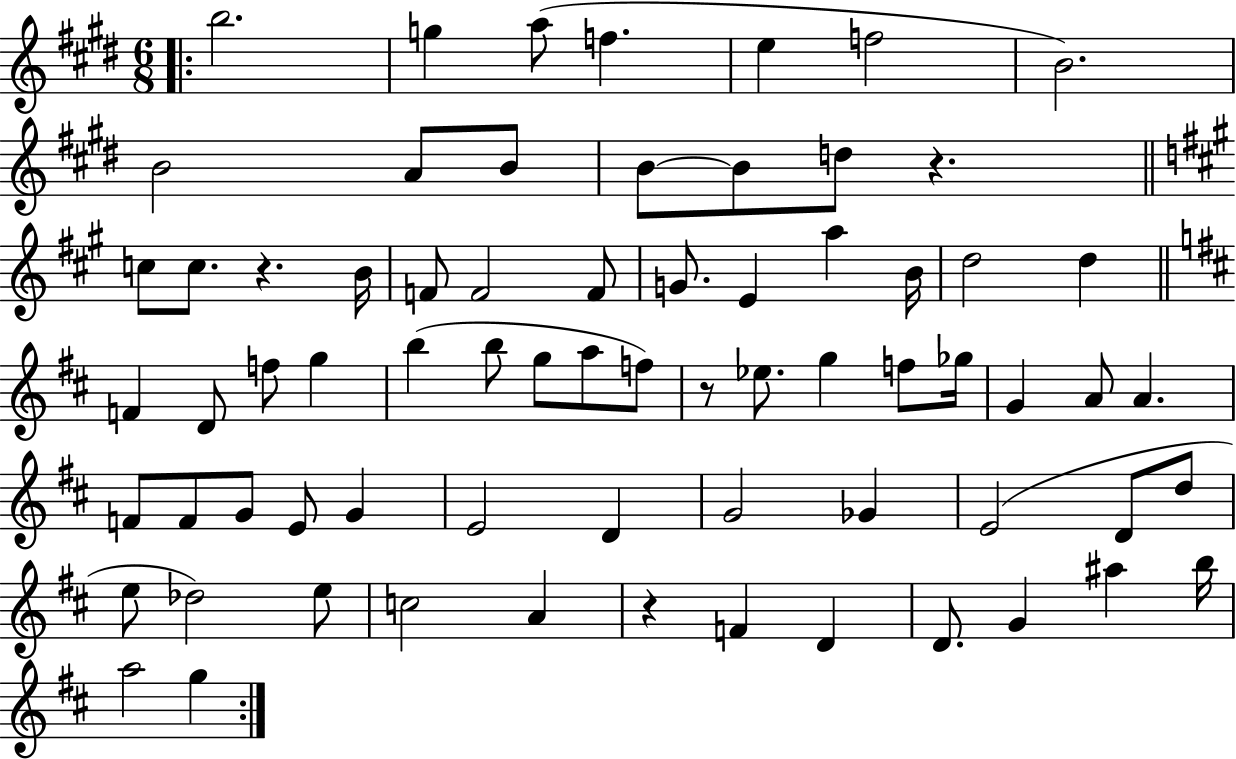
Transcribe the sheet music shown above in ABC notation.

X:1
T:
M:6/8
L:1/8
K:E
|: b6 | =g2 (a =f3 | e2 =f4 | B6) |
B4 A B | B- B =d z3 ||
K:A
=c =c3/2 z3 B/2 | =F =F4 =F | =G3/2 E2 a2 B/2 | d4 d2 ||
K:D
=F2 D =f g2 | (b2 b g a =f) | z _e3/2 g2 =f _g/2 | G2 A A3 |
=F =F G E G2 | E4 D2 | G4 _G2 | (E4 D d |
e _d4) e | =c4 A2 | z2 =F2 D2 | D3/2 G2 ^a2 b/2 |
a4 g2 :|